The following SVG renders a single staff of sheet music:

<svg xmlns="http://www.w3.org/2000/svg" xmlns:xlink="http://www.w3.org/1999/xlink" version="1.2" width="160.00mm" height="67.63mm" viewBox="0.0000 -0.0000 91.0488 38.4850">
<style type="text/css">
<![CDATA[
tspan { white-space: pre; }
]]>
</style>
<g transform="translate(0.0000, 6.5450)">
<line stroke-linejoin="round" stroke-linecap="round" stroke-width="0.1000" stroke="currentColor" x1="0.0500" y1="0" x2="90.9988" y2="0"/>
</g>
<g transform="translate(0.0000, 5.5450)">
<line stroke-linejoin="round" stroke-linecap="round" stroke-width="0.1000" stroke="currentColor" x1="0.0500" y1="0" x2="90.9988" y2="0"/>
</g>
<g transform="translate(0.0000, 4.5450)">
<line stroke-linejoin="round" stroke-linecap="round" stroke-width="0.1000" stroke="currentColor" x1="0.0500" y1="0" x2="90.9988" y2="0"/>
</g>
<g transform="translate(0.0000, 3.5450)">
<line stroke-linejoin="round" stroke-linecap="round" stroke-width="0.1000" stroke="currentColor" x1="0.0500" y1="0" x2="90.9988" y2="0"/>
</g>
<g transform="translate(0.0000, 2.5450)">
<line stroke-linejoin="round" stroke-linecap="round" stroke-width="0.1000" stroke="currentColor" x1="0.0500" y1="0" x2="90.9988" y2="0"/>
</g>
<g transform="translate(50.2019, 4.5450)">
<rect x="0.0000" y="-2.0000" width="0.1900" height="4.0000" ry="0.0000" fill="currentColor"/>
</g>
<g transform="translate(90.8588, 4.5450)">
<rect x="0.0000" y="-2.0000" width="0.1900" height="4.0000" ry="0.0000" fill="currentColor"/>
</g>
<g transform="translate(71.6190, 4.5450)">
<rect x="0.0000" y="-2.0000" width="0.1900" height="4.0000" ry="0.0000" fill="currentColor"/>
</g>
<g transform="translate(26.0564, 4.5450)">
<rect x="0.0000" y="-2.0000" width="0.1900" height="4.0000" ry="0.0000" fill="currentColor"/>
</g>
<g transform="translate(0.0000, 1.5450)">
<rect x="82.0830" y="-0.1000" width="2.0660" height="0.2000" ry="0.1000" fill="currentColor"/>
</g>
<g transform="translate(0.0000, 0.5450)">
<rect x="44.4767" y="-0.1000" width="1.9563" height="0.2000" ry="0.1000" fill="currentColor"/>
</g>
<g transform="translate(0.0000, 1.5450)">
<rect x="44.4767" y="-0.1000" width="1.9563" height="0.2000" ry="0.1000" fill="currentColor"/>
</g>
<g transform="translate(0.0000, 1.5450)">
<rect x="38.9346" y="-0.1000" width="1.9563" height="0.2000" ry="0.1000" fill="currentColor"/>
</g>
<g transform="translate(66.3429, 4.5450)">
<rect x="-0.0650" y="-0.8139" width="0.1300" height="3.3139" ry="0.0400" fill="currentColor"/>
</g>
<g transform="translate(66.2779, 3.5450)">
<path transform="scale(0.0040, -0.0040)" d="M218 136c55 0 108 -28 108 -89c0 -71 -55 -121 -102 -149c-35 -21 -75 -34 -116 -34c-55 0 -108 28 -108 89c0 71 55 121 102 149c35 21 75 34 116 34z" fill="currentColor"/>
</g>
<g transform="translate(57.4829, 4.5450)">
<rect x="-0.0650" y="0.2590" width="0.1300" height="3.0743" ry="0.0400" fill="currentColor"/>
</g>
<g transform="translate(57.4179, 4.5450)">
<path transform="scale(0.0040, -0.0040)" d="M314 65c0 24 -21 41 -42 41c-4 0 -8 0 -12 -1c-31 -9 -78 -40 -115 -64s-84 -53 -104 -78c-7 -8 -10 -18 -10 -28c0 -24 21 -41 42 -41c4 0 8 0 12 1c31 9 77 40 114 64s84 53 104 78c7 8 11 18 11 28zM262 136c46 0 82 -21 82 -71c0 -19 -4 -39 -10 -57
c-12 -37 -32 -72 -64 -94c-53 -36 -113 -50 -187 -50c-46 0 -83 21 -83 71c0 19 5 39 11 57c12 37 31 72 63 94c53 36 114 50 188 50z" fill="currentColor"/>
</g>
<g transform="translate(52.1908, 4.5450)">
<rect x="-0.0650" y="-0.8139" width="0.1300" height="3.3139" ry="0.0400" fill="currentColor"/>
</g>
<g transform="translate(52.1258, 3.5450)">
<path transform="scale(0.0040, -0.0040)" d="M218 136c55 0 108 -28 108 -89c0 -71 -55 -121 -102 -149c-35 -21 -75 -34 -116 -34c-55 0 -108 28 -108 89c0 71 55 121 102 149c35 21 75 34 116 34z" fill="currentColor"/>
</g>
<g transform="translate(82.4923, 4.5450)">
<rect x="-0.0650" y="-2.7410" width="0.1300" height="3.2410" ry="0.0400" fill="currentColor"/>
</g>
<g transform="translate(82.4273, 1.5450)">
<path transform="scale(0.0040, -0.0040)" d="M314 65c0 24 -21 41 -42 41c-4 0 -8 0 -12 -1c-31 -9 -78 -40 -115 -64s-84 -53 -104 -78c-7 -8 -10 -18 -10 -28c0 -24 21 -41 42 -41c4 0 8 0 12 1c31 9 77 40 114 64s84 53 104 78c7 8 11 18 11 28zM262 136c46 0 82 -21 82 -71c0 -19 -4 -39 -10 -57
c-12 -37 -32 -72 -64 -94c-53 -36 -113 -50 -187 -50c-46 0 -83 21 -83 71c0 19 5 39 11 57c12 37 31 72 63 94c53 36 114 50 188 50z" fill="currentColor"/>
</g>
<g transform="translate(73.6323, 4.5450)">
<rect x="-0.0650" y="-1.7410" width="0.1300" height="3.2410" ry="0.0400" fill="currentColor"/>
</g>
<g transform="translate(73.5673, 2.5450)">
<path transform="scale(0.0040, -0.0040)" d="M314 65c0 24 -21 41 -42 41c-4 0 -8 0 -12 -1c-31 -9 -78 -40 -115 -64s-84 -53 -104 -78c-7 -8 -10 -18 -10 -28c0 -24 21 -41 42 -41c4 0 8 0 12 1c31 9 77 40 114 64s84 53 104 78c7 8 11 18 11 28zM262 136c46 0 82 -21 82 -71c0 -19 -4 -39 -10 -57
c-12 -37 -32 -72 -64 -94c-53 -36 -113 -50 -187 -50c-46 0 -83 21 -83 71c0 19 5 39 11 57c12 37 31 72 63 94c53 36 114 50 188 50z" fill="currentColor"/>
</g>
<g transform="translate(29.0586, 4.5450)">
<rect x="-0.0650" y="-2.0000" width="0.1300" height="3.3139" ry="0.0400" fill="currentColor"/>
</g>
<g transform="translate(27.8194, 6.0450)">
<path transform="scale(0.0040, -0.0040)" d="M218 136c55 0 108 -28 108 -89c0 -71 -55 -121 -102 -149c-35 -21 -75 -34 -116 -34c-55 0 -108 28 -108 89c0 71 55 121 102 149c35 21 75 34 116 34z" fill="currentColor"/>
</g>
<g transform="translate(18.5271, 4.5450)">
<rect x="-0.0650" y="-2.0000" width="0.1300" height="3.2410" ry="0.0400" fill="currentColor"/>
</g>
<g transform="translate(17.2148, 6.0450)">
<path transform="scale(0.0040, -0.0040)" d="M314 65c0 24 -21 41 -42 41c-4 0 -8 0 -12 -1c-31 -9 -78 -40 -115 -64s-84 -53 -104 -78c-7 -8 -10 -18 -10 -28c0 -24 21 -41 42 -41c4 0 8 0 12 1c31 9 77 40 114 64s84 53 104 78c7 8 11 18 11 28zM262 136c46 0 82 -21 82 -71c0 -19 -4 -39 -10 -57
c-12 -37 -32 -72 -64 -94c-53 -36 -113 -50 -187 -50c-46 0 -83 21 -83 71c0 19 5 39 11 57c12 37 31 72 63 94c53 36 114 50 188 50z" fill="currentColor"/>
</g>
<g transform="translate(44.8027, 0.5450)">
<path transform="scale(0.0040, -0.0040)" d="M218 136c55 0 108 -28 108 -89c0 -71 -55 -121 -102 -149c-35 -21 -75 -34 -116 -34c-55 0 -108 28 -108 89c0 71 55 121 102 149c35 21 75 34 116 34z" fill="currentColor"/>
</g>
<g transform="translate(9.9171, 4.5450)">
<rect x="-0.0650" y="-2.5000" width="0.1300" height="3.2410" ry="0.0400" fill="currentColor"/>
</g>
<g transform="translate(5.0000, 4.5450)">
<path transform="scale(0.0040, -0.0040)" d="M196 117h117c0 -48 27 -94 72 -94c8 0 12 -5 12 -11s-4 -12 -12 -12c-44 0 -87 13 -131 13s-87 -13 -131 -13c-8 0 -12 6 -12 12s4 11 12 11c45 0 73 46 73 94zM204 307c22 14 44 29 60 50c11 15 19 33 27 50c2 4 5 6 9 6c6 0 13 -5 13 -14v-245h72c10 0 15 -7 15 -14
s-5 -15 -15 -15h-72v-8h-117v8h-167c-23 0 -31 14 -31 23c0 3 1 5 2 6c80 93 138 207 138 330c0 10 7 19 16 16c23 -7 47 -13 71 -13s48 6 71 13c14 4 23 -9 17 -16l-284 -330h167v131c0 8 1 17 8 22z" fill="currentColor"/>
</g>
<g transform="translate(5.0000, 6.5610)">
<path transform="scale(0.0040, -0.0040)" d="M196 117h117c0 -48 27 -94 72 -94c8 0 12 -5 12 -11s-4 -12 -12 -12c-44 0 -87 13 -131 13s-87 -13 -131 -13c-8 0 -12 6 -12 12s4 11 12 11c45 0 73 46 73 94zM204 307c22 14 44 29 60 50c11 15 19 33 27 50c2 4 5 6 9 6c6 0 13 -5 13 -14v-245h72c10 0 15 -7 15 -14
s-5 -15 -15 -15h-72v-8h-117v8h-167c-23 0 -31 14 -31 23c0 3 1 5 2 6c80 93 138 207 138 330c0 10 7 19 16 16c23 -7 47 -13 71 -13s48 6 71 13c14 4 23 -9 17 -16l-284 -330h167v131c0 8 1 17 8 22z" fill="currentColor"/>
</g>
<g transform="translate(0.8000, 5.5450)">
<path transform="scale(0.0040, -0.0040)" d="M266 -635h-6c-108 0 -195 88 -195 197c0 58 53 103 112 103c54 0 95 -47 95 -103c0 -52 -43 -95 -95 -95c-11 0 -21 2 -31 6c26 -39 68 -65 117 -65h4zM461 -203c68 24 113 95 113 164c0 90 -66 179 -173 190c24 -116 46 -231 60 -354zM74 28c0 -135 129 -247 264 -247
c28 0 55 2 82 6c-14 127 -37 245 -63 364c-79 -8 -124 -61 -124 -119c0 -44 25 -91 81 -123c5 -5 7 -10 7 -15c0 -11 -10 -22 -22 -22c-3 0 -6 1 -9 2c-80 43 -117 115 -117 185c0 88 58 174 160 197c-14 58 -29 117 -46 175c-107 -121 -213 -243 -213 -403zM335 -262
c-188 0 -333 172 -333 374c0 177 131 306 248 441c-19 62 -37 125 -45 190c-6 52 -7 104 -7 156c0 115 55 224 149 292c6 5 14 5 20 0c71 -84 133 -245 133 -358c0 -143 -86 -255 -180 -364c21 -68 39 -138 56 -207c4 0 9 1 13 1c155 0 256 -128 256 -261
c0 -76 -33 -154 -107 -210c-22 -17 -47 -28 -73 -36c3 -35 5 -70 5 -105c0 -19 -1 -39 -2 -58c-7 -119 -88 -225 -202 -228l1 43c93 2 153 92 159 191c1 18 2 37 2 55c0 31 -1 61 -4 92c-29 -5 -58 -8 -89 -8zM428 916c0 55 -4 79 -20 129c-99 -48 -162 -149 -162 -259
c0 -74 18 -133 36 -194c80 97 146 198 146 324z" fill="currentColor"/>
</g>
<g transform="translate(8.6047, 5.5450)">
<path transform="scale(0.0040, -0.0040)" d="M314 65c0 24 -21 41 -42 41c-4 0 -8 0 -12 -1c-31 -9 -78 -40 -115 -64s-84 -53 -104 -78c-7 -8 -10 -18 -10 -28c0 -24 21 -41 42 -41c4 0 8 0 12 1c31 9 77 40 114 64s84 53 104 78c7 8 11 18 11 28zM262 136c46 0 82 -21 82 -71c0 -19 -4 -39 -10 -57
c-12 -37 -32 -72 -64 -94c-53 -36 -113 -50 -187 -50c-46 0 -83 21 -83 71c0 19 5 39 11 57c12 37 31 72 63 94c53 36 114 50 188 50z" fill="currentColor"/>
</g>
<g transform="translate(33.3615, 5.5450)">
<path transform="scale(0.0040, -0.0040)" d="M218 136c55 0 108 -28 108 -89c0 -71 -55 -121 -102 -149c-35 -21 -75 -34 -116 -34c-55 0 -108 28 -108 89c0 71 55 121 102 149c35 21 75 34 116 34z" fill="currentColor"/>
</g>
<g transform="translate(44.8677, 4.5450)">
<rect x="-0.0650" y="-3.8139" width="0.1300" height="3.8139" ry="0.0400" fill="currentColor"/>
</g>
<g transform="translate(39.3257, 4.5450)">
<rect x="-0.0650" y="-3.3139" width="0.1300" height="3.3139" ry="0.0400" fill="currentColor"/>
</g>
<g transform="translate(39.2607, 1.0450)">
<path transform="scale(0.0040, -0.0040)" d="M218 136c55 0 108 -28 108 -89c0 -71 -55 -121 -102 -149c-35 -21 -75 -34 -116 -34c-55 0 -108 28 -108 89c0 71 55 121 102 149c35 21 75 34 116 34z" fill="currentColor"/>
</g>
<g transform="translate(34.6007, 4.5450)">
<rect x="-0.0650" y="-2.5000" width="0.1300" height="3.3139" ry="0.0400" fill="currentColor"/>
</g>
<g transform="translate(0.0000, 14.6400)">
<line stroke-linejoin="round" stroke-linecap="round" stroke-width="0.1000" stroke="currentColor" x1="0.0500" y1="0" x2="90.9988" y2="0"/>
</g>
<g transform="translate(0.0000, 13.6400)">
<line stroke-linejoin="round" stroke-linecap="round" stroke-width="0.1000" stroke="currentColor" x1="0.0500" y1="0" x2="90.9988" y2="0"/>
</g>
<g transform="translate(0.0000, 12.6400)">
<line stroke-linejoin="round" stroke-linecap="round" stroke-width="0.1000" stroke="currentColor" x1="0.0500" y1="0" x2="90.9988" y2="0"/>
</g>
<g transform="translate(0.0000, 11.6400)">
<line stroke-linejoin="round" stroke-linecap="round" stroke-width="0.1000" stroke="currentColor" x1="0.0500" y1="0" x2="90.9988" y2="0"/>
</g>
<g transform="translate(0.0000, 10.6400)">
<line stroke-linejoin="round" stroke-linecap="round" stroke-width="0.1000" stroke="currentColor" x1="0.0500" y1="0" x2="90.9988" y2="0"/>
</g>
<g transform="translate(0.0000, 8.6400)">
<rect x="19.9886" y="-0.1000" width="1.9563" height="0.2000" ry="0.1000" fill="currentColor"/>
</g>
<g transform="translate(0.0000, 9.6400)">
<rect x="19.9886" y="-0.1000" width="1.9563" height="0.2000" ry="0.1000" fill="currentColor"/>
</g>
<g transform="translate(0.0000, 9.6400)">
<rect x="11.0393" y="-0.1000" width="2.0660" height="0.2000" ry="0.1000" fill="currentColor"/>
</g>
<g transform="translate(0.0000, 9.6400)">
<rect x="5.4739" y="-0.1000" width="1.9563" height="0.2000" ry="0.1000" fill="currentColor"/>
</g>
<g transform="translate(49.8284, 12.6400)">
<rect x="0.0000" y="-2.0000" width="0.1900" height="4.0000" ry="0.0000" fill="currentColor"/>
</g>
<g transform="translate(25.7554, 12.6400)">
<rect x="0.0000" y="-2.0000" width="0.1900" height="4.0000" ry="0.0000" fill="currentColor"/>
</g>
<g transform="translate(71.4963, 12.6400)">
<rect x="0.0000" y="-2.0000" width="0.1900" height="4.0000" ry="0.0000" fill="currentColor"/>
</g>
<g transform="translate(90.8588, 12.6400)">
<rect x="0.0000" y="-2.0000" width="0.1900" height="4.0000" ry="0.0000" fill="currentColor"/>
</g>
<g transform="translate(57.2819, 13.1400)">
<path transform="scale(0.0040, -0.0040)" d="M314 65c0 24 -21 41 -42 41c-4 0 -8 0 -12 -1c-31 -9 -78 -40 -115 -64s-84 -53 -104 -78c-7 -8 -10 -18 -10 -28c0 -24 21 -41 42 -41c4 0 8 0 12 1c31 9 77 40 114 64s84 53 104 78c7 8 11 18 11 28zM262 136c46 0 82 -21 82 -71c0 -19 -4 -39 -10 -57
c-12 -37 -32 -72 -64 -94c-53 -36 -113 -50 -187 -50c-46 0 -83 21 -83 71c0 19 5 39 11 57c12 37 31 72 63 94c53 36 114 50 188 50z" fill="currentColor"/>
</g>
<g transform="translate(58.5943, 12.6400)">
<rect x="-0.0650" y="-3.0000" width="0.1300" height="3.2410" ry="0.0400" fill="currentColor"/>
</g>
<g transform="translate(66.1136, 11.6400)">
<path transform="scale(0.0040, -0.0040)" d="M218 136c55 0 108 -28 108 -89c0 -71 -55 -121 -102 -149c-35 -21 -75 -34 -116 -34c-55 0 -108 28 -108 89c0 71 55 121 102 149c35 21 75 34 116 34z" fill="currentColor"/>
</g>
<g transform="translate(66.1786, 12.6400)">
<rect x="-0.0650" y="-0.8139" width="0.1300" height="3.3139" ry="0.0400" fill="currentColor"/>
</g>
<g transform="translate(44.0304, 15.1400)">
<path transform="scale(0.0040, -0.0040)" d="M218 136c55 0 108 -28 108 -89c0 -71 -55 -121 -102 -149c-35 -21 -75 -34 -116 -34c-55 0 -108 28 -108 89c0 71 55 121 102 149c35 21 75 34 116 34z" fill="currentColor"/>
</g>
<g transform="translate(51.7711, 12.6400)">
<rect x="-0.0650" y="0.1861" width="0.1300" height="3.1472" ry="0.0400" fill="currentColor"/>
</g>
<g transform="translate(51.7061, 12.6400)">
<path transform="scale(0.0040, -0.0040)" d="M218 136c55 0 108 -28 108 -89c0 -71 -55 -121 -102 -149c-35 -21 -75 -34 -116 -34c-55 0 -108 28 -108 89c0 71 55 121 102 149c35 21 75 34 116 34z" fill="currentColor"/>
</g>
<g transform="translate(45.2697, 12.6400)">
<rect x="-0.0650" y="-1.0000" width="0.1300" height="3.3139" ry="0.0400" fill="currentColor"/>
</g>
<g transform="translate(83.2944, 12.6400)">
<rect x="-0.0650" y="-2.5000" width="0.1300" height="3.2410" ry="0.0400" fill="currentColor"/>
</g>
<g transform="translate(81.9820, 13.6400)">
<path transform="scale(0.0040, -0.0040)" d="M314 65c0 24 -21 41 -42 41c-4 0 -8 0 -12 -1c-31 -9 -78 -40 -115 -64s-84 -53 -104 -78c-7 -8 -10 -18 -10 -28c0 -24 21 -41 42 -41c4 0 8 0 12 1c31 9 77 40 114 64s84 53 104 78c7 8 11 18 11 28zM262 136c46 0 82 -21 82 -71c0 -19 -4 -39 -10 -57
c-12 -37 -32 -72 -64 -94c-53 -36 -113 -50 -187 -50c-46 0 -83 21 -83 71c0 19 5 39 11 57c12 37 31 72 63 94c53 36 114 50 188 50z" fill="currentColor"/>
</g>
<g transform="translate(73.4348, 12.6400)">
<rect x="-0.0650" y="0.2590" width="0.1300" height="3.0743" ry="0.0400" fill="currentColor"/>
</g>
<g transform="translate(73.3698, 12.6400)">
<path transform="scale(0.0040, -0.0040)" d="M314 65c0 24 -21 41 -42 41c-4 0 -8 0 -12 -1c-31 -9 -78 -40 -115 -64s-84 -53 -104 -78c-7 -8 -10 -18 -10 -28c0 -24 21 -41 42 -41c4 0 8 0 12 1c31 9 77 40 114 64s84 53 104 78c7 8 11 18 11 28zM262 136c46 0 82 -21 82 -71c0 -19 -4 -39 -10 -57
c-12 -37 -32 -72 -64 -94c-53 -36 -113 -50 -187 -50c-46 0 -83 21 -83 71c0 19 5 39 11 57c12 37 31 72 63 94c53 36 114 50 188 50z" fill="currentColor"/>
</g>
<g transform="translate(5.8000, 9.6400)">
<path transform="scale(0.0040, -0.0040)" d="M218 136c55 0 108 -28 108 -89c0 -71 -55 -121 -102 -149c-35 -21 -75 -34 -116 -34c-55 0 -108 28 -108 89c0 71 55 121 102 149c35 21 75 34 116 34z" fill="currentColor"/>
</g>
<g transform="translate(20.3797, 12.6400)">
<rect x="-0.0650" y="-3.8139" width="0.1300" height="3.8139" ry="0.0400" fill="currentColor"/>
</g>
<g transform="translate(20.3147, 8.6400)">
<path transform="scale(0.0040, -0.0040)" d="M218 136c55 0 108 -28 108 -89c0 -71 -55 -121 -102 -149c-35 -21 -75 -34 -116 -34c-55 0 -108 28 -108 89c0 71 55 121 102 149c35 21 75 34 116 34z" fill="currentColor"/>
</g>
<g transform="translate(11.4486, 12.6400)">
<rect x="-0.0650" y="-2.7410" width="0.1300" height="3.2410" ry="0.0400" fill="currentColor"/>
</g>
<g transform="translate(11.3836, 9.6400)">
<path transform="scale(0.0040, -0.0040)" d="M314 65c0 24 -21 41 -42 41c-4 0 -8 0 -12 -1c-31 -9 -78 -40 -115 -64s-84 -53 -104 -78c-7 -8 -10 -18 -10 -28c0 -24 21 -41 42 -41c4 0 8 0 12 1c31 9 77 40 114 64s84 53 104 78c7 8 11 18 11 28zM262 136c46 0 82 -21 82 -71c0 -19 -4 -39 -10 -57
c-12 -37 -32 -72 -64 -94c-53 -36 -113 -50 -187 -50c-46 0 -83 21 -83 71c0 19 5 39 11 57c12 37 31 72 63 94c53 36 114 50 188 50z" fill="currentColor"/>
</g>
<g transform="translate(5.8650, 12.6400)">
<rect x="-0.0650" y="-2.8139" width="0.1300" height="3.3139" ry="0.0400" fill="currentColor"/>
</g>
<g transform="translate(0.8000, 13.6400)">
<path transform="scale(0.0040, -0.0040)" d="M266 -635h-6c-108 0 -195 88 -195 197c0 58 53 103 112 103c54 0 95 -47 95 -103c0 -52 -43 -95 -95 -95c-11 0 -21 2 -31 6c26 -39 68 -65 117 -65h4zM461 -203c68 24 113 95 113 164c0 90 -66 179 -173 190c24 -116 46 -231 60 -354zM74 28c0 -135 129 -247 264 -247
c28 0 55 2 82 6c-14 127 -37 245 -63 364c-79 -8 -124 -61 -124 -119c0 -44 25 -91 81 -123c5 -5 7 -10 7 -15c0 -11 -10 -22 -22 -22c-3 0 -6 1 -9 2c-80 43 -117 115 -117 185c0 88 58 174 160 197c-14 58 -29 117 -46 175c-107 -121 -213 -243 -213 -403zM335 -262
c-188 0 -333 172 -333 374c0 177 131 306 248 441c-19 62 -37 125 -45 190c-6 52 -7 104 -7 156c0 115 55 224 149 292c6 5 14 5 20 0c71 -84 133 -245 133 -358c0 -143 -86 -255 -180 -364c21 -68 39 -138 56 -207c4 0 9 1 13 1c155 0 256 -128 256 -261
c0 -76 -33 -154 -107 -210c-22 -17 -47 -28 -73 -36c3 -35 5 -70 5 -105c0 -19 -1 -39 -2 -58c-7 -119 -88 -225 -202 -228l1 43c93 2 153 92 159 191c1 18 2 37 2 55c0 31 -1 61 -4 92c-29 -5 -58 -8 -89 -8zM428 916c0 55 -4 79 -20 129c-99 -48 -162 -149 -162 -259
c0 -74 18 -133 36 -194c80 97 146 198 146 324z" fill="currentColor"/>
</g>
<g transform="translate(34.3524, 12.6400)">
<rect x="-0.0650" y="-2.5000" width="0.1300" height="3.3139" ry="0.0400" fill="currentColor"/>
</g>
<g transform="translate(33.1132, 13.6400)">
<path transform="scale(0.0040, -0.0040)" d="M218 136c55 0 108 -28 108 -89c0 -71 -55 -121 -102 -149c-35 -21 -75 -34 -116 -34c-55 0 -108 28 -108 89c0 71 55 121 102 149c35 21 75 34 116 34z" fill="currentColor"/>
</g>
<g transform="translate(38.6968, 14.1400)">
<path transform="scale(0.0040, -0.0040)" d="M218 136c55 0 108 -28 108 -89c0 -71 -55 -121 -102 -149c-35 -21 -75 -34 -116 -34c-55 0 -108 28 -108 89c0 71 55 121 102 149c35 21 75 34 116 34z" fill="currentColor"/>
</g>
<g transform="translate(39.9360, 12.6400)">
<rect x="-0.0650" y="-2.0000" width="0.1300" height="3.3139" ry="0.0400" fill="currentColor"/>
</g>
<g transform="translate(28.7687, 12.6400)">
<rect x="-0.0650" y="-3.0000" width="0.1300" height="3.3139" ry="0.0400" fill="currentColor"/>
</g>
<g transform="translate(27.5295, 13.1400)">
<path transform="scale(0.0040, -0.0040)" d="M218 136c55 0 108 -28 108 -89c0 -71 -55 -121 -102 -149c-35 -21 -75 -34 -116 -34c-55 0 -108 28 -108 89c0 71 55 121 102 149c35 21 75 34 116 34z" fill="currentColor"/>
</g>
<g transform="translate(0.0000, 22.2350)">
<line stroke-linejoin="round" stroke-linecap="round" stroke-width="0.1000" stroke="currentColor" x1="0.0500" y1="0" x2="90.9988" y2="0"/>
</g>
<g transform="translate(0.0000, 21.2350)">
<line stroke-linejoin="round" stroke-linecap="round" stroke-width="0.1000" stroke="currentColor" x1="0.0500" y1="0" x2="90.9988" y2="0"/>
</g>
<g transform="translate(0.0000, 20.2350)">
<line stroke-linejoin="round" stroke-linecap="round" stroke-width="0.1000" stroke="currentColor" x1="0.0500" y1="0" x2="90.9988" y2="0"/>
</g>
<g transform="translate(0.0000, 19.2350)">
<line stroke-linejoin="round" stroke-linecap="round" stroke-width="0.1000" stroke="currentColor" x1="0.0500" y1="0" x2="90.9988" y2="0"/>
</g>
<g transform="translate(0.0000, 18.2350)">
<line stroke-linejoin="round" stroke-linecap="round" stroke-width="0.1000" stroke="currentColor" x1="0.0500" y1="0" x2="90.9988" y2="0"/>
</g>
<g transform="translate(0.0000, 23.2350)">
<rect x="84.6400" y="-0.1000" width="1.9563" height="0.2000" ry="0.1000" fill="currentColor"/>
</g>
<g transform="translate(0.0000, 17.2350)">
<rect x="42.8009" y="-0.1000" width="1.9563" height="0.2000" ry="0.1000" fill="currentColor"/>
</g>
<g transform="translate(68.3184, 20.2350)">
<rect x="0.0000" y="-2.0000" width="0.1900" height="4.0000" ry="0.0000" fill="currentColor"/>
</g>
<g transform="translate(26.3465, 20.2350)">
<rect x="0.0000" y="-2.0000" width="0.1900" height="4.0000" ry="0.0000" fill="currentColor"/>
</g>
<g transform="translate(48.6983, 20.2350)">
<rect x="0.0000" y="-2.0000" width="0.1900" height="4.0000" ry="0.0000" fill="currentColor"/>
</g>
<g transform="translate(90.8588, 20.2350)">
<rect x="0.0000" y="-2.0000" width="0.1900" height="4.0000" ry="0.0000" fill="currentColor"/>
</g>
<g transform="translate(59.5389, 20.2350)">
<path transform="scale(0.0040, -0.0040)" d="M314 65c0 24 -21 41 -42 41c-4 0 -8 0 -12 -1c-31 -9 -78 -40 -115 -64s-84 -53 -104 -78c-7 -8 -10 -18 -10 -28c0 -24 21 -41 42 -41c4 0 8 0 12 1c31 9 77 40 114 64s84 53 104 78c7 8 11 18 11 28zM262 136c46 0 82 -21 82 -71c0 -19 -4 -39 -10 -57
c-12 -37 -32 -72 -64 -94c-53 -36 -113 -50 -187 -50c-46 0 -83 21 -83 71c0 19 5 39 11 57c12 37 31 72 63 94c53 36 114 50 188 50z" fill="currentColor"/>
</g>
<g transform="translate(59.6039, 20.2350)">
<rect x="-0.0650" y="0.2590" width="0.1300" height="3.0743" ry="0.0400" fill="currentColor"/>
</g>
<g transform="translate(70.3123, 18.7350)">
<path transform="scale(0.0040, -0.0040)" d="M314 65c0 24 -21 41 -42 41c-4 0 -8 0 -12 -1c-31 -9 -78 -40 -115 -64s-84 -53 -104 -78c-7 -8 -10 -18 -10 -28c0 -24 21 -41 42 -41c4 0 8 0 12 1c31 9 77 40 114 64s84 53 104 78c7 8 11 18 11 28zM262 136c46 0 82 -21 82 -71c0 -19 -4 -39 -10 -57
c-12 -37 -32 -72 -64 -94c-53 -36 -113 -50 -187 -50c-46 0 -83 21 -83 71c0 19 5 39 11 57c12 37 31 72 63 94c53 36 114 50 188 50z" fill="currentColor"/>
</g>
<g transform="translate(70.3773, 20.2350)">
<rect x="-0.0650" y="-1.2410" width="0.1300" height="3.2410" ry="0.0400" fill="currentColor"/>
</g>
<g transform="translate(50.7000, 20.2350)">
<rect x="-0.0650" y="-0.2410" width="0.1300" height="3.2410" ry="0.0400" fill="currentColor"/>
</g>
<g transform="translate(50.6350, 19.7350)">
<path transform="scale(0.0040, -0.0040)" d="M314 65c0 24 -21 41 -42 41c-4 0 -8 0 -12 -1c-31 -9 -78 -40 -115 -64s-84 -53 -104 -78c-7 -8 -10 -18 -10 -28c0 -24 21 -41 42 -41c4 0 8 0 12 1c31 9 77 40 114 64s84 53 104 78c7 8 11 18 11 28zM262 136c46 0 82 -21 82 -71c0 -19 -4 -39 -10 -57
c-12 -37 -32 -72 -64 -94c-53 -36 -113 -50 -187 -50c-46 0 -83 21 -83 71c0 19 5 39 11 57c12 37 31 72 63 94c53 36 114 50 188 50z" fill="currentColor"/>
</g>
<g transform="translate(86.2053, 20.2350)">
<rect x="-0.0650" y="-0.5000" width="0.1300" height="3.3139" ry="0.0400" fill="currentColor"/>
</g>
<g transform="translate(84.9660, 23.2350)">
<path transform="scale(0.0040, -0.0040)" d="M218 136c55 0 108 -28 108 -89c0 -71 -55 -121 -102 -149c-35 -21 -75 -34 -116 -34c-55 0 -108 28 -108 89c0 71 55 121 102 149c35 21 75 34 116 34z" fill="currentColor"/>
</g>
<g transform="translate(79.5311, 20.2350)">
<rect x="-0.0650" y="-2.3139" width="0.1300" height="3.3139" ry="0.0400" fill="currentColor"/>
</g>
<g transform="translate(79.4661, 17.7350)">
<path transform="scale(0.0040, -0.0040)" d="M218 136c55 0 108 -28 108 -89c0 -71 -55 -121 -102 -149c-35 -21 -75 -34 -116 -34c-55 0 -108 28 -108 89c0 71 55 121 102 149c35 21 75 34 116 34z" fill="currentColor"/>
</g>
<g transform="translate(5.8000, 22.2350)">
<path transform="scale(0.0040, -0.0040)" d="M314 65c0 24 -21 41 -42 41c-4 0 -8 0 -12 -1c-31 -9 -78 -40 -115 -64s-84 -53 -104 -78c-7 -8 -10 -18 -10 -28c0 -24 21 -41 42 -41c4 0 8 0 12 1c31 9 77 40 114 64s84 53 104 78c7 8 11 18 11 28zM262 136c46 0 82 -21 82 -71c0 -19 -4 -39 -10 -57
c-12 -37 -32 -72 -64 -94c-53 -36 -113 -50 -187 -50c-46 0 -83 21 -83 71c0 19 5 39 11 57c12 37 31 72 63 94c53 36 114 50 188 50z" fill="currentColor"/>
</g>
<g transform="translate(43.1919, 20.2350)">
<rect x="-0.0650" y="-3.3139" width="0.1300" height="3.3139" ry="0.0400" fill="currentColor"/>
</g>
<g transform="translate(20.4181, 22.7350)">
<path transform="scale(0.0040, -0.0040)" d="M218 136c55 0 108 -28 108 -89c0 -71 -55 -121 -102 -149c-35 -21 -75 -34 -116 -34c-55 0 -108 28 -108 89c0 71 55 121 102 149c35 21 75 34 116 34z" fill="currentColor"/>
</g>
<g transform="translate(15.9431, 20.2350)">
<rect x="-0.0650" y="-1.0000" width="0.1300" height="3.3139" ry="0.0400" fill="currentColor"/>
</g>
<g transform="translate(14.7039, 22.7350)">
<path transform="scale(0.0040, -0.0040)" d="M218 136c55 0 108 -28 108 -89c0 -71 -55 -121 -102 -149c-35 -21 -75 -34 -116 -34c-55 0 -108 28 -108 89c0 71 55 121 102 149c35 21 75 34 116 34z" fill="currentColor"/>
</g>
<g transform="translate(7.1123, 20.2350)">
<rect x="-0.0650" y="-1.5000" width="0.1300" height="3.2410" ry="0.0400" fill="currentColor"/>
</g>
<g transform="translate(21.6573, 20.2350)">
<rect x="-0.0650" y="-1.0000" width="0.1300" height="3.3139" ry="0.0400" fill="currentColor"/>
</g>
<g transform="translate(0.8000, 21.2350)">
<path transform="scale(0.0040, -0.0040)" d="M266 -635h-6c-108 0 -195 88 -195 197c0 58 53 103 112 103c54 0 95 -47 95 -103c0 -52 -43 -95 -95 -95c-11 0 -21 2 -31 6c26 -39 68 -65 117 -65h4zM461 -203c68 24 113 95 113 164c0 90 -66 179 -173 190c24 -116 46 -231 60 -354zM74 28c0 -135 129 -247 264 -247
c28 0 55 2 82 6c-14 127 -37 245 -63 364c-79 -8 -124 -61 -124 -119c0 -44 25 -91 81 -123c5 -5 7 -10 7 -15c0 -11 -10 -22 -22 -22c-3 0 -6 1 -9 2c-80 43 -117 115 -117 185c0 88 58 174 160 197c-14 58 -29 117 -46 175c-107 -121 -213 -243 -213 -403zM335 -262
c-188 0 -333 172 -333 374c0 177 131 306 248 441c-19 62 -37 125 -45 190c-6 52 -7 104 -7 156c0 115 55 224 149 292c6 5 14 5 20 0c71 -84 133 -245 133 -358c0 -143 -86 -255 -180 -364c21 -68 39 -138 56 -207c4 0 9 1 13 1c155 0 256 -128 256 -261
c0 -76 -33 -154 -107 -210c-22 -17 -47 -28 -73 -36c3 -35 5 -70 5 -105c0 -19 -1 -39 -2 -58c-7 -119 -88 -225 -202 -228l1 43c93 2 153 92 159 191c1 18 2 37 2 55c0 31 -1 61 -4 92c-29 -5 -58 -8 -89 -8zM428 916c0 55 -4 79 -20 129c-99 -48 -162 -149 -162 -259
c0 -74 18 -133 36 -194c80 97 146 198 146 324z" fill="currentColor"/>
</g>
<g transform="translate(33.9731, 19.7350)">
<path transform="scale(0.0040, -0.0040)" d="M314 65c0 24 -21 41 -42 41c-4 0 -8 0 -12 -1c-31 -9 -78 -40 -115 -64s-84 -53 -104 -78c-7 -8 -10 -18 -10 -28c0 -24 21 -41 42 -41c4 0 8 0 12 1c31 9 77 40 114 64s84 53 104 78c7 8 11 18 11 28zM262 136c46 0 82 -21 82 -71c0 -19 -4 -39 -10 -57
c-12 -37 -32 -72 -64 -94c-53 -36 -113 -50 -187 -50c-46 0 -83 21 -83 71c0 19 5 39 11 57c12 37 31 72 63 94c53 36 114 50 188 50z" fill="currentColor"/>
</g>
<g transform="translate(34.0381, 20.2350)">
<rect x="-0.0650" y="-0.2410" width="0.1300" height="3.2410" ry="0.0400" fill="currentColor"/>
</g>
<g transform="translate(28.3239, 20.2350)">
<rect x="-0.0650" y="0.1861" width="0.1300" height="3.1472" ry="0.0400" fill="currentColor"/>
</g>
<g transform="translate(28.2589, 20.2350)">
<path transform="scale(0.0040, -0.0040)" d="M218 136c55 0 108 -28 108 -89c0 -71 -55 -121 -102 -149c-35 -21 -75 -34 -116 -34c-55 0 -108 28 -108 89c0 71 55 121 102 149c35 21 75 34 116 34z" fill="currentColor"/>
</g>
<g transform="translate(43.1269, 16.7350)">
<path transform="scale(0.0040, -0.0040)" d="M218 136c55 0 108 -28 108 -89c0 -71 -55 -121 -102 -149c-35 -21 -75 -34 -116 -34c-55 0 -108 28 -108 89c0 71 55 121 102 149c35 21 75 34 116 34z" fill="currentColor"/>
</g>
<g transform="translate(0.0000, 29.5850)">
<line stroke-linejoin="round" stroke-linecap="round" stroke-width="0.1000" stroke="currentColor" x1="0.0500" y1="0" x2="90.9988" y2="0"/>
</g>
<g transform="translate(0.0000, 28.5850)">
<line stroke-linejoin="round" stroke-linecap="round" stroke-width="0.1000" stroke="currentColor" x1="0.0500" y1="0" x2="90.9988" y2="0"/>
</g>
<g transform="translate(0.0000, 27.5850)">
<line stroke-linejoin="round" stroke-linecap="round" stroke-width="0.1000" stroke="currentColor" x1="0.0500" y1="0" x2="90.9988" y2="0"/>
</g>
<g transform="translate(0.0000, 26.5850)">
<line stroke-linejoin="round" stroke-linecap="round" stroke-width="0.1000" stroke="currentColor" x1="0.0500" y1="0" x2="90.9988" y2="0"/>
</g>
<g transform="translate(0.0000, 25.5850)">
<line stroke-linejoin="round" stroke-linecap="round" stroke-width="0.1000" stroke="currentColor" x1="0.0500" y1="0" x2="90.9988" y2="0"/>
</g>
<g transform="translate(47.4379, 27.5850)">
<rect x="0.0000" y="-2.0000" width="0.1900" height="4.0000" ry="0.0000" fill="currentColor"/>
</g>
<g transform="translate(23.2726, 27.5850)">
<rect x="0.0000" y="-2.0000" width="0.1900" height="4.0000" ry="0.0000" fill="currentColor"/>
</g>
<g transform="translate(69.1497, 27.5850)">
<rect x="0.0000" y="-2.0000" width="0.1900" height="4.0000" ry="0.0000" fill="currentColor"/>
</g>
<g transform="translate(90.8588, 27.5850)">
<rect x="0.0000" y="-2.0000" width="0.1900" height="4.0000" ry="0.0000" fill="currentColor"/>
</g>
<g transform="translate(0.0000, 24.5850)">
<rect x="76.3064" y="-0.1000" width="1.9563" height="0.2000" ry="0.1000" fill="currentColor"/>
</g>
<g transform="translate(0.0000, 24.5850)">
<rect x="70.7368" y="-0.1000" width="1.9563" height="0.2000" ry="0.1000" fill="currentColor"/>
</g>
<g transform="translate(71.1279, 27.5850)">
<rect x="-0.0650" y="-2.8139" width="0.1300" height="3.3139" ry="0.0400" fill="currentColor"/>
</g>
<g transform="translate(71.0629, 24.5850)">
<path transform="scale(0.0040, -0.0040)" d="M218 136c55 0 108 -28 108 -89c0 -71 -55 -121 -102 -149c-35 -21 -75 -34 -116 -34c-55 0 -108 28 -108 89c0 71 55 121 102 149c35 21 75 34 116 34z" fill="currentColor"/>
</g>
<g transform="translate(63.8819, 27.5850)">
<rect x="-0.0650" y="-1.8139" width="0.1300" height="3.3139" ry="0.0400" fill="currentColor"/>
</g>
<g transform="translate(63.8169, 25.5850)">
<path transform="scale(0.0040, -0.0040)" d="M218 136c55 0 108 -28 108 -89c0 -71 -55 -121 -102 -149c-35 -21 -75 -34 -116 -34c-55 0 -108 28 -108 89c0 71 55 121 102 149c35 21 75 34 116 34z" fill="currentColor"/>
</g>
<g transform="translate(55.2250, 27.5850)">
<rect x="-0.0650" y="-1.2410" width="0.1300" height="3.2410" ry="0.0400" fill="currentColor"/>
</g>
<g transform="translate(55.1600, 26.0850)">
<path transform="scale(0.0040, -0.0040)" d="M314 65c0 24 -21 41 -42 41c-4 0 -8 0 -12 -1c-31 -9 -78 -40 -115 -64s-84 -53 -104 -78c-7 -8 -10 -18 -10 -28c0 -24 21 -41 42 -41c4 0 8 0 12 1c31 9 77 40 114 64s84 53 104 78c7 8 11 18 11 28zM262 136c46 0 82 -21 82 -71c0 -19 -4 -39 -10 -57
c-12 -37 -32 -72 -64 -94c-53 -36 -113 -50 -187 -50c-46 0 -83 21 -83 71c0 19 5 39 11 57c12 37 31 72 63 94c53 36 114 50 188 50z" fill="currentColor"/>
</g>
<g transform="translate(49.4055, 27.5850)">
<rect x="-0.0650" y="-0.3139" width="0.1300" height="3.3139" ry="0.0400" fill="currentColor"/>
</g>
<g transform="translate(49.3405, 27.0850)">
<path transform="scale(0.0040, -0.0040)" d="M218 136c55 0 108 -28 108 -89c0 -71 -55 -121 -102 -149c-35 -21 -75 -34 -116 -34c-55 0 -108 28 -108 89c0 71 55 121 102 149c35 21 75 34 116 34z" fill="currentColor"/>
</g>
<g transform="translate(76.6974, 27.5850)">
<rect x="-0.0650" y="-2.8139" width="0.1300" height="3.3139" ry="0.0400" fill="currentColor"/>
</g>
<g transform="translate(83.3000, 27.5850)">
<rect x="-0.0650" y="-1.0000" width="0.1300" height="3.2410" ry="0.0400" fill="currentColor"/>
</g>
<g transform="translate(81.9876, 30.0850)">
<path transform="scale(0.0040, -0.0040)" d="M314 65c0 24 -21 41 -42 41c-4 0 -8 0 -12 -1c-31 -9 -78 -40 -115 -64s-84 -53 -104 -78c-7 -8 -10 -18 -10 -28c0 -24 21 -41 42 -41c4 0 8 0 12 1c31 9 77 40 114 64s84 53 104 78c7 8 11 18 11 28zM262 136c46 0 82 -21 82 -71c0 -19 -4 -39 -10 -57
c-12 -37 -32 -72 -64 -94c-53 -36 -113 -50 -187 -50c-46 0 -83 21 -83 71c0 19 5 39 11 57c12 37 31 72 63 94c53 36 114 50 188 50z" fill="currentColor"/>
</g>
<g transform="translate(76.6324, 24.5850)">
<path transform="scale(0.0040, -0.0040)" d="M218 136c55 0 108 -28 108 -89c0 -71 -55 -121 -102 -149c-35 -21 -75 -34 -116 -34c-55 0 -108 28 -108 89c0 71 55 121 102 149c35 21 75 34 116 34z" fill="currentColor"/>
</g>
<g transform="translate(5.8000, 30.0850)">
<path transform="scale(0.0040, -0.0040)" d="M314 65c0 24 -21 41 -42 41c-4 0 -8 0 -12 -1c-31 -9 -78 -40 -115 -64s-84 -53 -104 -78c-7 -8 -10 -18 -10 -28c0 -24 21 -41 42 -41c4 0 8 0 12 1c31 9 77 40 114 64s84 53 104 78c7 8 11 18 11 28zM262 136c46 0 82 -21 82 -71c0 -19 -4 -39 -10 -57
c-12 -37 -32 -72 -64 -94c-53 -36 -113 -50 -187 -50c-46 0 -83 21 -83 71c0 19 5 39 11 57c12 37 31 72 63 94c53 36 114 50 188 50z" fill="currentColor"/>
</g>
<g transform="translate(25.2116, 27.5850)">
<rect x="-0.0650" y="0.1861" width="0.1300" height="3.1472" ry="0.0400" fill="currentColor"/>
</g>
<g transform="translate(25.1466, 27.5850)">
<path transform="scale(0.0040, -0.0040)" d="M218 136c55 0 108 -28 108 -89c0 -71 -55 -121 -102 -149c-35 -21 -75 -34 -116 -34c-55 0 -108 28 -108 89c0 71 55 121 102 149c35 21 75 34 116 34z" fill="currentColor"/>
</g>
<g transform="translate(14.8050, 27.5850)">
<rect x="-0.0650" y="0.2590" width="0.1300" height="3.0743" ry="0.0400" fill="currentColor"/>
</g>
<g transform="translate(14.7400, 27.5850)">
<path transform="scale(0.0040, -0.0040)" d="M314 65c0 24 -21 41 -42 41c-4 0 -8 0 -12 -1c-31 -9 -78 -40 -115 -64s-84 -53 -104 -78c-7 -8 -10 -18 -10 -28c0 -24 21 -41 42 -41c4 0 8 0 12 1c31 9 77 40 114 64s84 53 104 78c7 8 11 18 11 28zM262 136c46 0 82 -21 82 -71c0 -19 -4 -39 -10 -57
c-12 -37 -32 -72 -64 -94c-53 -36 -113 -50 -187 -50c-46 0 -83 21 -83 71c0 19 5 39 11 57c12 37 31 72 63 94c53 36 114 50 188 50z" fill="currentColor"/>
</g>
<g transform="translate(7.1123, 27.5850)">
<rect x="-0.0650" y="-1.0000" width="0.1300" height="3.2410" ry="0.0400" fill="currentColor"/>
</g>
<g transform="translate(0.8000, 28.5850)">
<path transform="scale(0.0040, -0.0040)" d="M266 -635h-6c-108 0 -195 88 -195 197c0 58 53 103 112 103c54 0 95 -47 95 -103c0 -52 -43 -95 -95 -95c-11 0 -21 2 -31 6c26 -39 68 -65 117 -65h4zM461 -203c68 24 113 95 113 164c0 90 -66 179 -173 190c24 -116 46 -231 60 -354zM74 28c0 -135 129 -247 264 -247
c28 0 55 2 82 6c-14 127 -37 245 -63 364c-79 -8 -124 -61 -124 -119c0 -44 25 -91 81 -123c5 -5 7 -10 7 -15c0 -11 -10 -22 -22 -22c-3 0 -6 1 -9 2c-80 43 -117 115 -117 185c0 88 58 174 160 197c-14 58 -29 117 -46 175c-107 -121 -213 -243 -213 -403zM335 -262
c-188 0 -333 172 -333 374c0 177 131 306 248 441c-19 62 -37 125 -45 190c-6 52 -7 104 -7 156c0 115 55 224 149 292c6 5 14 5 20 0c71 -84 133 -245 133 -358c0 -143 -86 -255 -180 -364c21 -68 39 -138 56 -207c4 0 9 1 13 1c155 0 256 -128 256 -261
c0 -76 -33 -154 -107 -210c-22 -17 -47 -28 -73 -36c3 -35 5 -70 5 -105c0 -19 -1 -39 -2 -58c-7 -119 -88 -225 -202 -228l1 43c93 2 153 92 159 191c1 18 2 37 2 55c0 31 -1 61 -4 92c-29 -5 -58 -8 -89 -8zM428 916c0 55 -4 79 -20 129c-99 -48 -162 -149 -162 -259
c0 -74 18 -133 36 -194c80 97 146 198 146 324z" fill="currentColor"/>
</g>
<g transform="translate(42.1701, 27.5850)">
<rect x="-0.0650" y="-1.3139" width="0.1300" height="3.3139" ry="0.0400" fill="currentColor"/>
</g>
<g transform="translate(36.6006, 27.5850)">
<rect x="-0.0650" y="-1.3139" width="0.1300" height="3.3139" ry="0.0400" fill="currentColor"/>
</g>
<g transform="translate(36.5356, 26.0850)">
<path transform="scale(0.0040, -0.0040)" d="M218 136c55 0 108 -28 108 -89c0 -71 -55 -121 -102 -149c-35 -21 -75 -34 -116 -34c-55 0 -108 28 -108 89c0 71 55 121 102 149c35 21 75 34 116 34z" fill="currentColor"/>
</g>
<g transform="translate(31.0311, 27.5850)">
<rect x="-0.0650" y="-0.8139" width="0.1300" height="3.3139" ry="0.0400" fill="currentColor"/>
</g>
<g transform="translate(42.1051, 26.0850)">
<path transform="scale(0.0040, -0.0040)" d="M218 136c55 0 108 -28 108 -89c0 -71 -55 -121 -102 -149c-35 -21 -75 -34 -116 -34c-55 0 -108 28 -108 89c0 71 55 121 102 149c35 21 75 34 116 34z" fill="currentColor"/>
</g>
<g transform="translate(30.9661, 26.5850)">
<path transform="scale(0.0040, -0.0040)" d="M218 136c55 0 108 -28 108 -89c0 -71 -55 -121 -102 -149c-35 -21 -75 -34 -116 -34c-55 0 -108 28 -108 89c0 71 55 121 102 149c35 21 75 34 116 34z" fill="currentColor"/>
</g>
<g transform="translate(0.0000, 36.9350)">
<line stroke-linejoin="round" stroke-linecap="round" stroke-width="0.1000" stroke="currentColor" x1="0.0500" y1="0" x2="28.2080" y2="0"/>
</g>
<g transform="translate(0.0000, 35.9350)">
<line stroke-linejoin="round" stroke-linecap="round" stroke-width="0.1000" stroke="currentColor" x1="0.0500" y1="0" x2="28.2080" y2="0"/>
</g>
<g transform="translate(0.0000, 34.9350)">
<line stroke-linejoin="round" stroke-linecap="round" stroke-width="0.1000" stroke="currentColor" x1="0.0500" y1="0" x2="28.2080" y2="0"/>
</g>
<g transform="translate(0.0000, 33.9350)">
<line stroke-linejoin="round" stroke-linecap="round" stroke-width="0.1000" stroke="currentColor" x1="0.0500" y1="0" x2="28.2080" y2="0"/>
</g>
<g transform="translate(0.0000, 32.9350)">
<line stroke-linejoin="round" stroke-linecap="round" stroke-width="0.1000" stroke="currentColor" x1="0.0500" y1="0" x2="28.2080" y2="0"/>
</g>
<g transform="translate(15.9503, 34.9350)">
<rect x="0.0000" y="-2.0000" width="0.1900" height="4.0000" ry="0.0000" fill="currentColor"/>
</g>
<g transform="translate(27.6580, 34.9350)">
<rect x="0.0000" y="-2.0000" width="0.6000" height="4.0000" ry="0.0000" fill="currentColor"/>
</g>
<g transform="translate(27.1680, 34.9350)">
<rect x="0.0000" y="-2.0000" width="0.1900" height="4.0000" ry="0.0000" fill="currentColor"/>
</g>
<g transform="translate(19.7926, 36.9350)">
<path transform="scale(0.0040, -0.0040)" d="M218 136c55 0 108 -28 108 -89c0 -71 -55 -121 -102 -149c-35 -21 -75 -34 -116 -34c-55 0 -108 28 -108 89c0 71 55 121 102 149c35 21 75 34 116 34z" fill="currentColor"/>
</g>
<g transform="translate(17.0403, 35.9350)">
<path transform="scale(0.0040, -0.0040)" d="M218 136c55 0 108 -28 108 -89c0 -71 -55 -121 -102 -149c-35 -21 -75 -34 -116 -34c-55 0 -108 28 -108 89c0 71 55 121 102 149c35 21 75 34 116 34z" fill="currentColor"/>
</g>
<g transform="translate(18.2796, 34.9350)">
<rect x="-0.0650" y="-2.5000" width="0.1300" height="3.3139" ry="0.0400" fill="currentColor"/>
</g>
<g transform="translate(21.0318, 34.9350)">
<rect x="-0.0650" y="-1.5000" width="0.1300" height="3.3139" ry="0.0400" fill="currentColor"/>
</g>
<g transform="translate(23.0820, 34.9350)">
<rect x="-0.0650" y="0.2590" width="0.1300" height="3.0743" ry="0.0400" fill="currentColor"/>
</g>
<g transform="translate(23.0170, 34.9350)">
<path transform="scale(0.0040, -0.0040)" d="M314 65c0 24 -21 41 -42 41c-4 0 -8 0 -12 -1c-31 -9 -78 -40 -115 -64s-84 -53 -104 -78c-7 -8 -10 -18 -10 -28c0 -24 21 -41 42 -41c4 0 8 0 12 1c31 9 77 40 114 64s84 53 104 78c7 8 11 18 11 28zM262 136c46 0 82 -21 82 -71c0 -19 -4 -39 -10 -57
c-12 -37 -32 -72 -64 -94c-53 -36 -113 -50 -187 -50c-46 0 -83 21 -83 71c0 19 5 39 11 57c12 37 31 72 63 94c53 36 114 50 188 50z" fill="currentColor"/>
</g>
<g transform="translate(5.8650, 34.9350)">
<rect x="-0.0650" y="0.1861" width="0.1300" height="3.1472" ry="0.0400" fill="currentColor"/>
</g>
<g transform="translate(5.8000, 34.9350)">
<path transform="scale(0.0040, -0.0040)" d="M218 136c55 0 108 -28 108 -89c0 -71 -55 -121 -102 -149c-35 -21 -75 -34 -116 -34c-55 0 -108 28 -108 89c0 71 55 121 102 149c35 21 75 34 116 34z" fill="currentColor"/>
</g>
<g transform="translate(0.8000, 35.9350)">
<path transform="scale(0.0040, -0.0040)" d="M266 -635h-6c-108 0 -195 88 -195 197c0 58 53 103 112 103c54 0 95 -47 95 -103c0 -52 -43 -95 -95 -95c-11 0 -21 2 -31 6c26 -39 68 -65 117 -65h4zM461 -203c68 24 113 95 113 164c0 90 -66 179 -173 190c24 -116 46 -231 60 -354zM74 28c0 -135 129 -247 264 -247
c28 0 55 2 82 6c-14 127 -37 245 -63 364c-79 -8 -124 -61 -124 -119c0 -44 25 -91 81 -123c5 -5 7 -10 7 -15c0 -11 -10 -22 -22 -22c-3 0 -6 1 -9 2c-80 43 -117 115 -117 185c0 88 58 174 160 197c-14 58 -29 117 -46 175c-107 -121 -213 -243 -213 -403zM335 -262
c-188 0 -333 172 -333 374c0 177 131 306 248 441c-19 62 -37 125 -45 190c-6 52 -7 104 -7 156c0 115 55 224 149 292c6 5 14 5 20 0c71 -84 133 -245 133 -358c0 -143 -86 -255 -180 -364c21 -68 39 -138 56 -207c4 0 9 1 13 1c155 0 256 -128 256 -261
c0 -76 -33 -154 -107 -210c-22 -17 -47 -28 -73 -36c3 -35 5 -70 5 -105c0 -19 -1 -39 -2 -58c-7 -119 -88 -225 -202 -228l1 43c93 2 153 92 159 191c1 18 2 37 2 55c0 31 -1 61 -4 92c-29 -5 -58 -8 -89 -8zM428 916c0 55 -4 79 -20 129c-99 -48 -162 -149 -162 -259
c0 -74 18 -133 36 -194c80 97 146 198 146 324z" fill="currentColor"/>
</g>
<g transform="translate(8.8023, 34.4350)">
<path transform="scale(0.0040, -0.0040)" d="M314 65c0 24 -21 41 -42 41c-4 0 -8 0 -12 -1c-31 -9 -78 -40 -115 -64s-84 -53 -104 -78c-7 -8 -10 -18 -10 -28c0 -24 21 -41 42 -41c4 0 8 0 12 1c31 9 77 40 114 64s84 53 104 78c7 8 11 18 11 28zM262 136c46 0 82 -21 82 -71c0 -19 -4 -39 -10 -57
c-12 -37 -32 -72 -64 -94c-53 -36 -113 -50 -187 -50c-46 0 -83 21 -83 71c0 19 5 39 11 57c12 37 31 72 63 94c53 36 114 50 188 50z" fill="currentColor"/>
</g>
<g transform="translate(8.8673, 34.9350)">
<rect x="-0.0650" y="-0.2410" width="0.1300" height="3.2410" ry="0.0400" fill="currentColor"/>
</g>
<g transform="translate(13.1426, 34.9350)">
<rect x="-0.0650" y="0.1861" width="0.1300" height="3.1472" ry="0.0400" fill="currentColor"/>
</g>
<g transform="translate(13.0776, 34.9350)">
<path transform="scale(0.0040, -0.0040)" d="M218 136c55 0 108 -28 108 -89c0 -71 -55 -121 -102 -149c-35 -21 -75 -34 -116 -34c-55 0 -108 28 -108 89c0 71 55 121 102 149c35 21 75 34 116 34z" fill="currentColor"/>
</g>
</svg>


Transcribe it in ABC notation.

X:1
T:
M:4/4
L:1/8
K:C
G4 F4 | F2 G2 b2 c'2 | d2 B4 d2 | f4 a4 |
a2 a4 c'2 | A2 G2 F2 D2 | B2 A4 d2 | B4 G4 |
E4 D2 D2 | B2 c4 b2 | c4 B4 | e4 g2 C2 |
D4 B4 | B2 d2 e2 e2 | c2 e4 f2 | a2 a2 D4 |
B2 c4 B2 | G2 E2 B4 |]